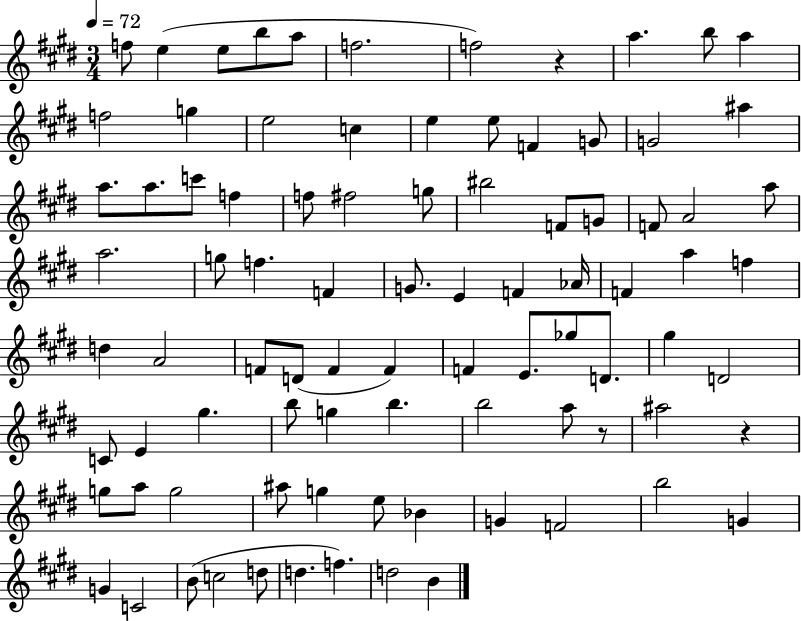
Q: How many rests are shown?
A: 3